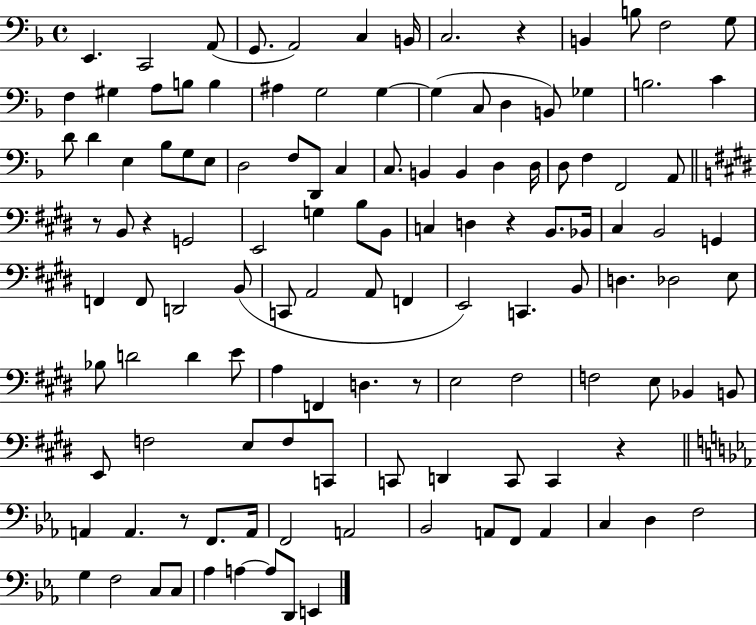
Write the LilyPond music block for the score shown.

{
  \clef bass
  \time 4/4
  \defaultTimeSignature
  \key f \major
  e,4. c,2 a,8( | g,8. a,2) c4 b,16 | c2. r4 | b,4 b8 f2 g8 | \break f4 gis4 a8 b8 b4 | ais4 g2 g4~ | g4( c8 d4 b,8) ges4 | b2. c'4 | \break d'8 d'4 e4 bes8 g8 e8 | d2 f8 d,8 c4 | c8. b,4 b,4 d4 d16 | d8 f4 f,2 a,8 | \break \bar "||" \break \key e \major r8 b,8 r4 g,2 | e,2 g4 b8 b,8 | c4 d4 r4 b,8. bes,16 | cis4 b,2 g,4 | \break f,4 f,8 d,2 b,8( | c,8 a,2 a,8 f,4 | e,2) c,4. b,8 | d4. des2 e8 | \break bes8 d'2 d'4 e'8 | a4 f,4 d4. r8 | e2 fis2 | f2 e8 bes,4 b,8 | \break e,8 f2 e8 f8 c,8 | c,8 d,4 c,8 c,4 r4 | \bar "||" \break \key ees \major a,4 a,4. r8 f,8. a,16 | f,2 a,2 | bes,2 a,8 f,8 a,4 | c4 d4 f2 | \break g4 f2 c8 c8 | aes4 a4~ a8 d,8 e,4 | \bar "|."
}